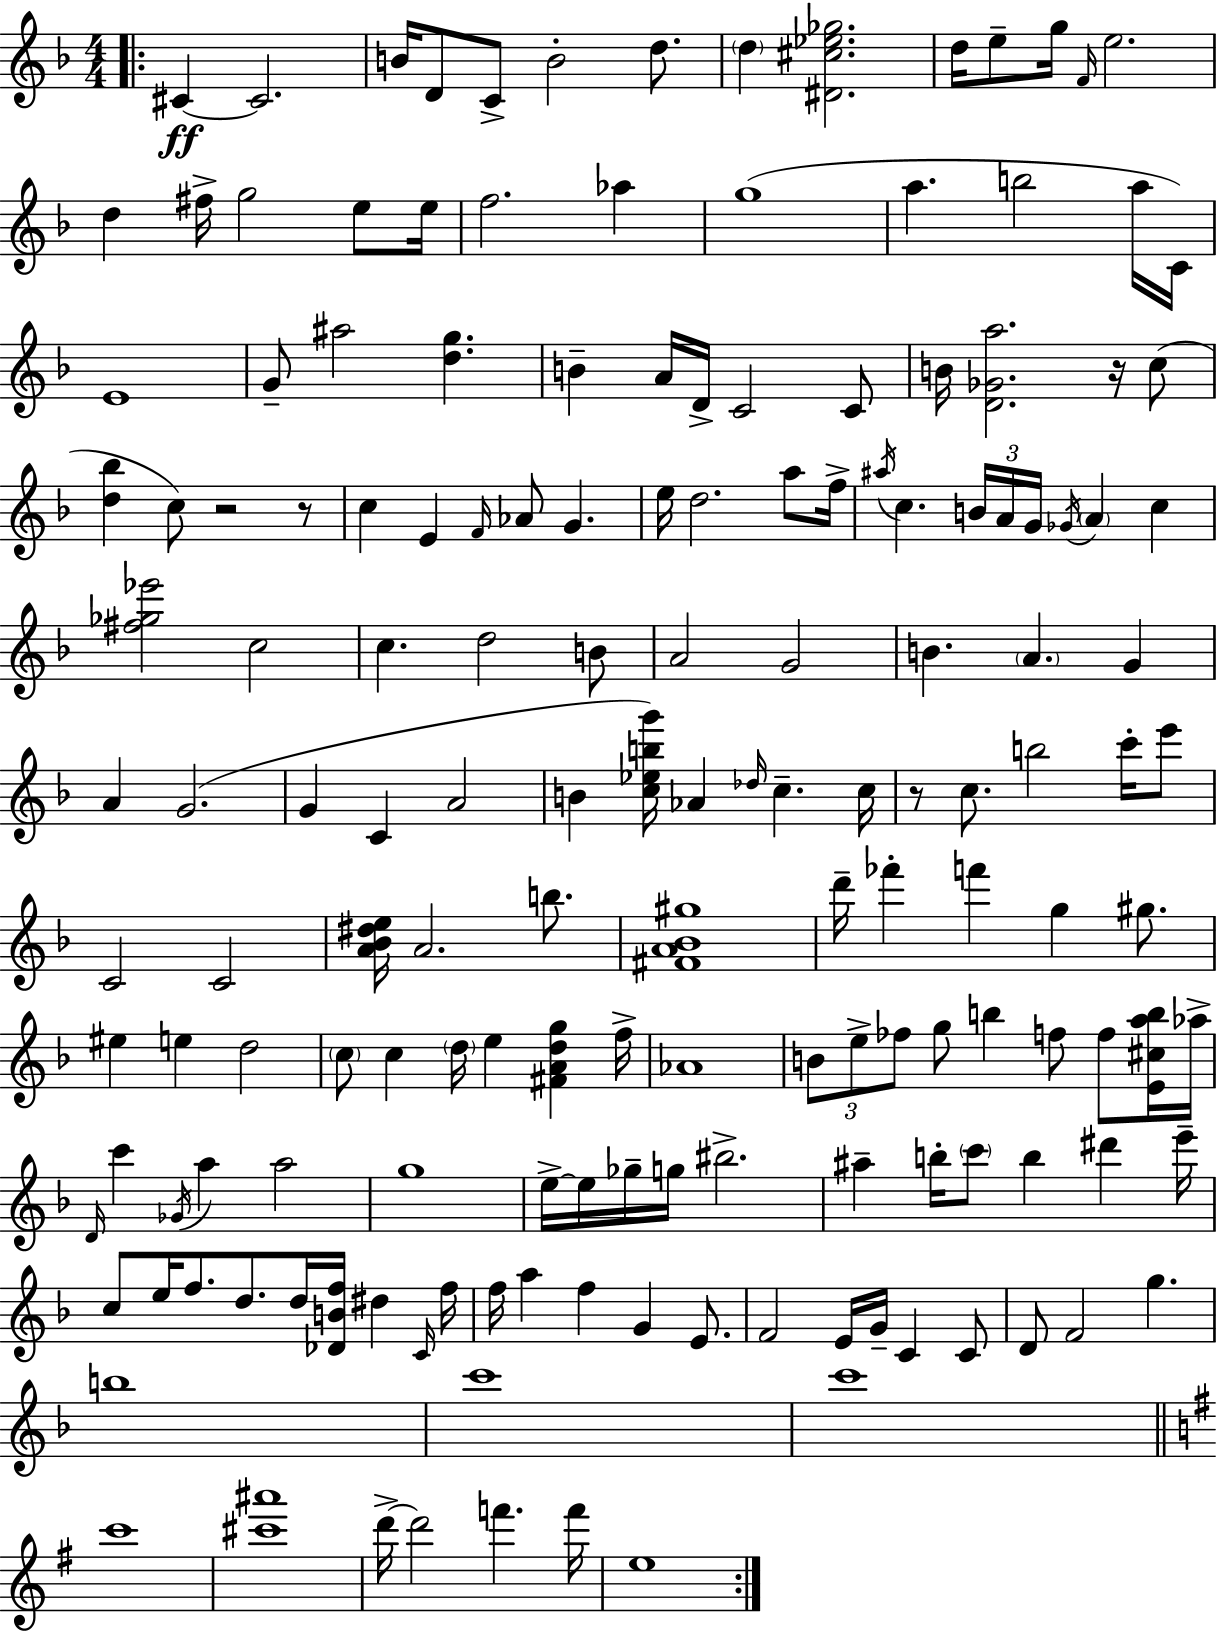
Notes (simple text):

C#4/q C#4/h. B4/s D4/e C4/e B4/h D5/e. D5/q [D#4,C#5,Eb5,Gb5]/h. D5/s E5/e G5/s {F4/s} E5/h. D5/q F#5/s G5/h E5/e E5/s F5/h. Ab5/q G5/w A5/q. B5/h A5/s C4/s E4/w G4/e A#5/h [D5,G5]/q. B4/q A4/s D4/s C4/h C4/e B4/s [D4,Gb4,A5]/h. R/s C5/e [D5,Bb5]/q C5/e R/h R/e C5/q E4/q {F4/s} Ab4/e G4/q. E5/s D5/h. A5/e F5/s {A#5/s} C5/q. 3(B4/s A4/s G4/s) {Gb4/s} A4/q C5/q [F#5,Gb5,Eb6]/h C5/h C5/q. D5/h B4/e A4/h G4/h B4/q. A4/q. G4/q A4/q G4/h. G4/q C4/q A4/h B4/q [C5,Eb5,B5,G6]/s Ab4/q {Db5/s} C5/q. C5/s R/e C5/e. B5/h C6/s E6/e C4/h C4/h [A4,Bb4,D#5,E5]/s A4/h. B5/e. [F#4,A4,Bb4,G#5]/w D6/s Fb6/q F6/q G5/q G#5/e. E#5/q E5/q D5/h C5/e C5/q D5/s E5/q [F#4,A4,D5,G5]/q F5/s Ab4/w 3(B4/e E5/e Fb5/e) G5/e B5/q F5/e F5/e [E4,C#5,A5,B5]/s Ab5/s {D4/s} C6/q {Gb4/s} A5/q A5/h G5/w E5/s E5/s Gb5/s G5/s B#5/h. A#5/q B5/s C6/e B5/q D#6/q E6/s C5/e E5/s F5/e. D5/e. D5/s [Db4,B4,F5]/s D#5/q {C4/s} F5/s F5/s A5/q F5/q G4/q E4/e. F4/h E4/s G4/s C4/q C4/e D4/e F4/h G5/q. B5/w C6/w C6/w C6/w [C#6,A#6]/w D6/s D6/h F6/q. F6/s E5/w